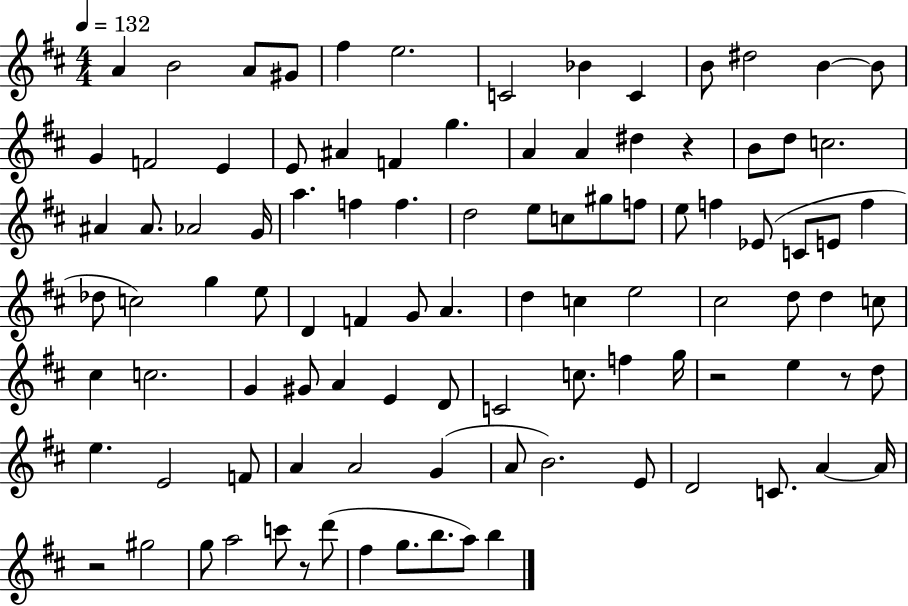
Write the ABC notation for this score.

X:1
T:
M:4/4
L:1/8
Q:1/4=132
K:D
A2 B4 A ^G | f2 e6 | =C4 _B2 =C2 | B ^d4 B2- B |
G2 =F4 E2 | E ^A2 =F2 g3 | A2 A2 ^d2 z2 | B d =c6 |
^A2 ^A3/2 _A4 G/2 | a3 =f2 =f3 | d4 e =c ^g =f | e =f2 (_E =C =E =f2 |
_d =c4) g2 e | D2 =F2 G A3 | d2 =c2 e4 | c4 d d2 =c |
c2 =c6 | G2 ^G A2 E2 D | =C4 =c3/2 =f2 g/2 | z4 e2 z d |
e3 E4 =F | A2 A4 (G2 | A B6) E | D4 =C3/2 A2- A/2 |
z4 ^g4 | g a4 =c' z (d' | f2 g3/2 b3/2 a) b2 |]